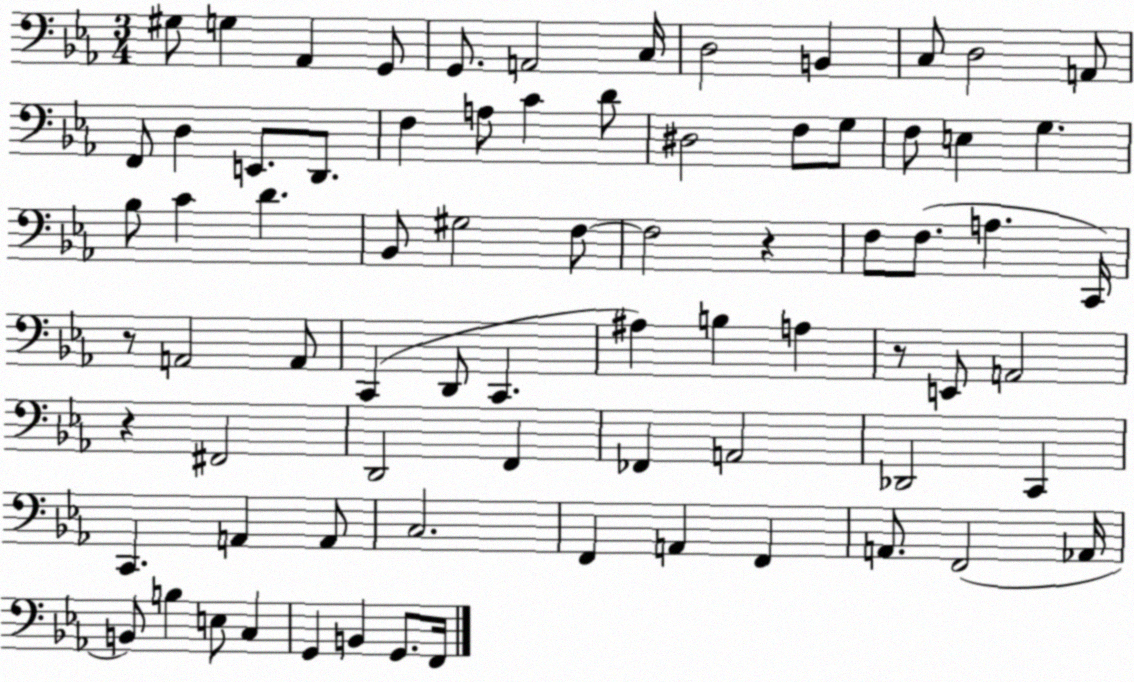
X:1
T:
M:3/4
L:1/8
K:Eb clef=bass
^G, =G,2 A,,2 =G,, | G,,3/2 =A,,4 C,/2 | D,4 =B,,2 | C, D,4 =A,, |
F,, D,2 =E,,3/2 D,,3/2 | F,2 =A, C2 D | ^D,4 F, G, | F, =E,2 G,3 |
B, C2 D3 | B,, ^G,4 F,- | F,4 z2 | F, (F,3/2 =A,3 C,,/2) |
z =A,,4 =A,, | (C,,2 D,, C,,3 | ^A,2) =B,2 =A,2 | z =E,, =A,,4 |
z2 ^F,,4 | D,,4 F,,2 | _F,,2 =A,,4 | _D,,4 C,,2 |
C,,3 =A,,2 =A,, | C,6 | F,,2 =A,,2 F,,2 | =A,,3/2 (F,,4 _A,,/2 |
=B,,) =B,2 =E, C,2 | G,,2 =B,,2 G,,3/2 F,,/2 |]